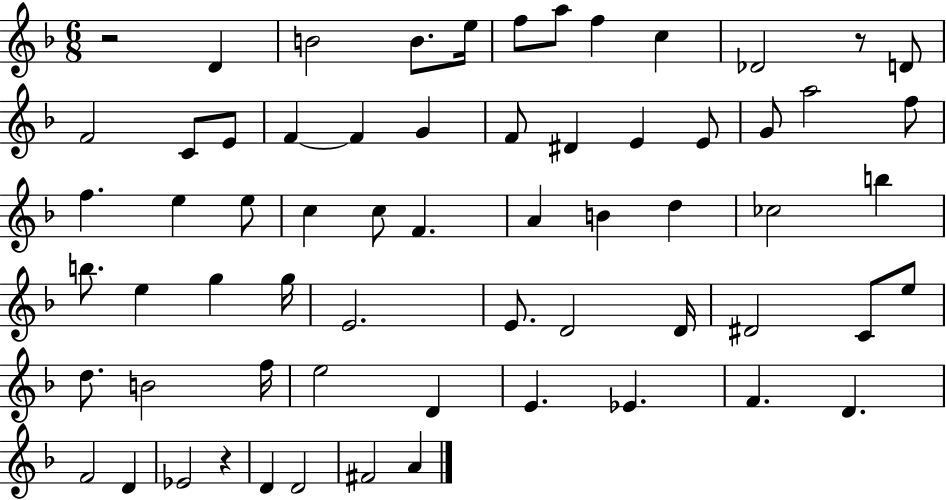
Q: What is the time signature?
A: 6/8